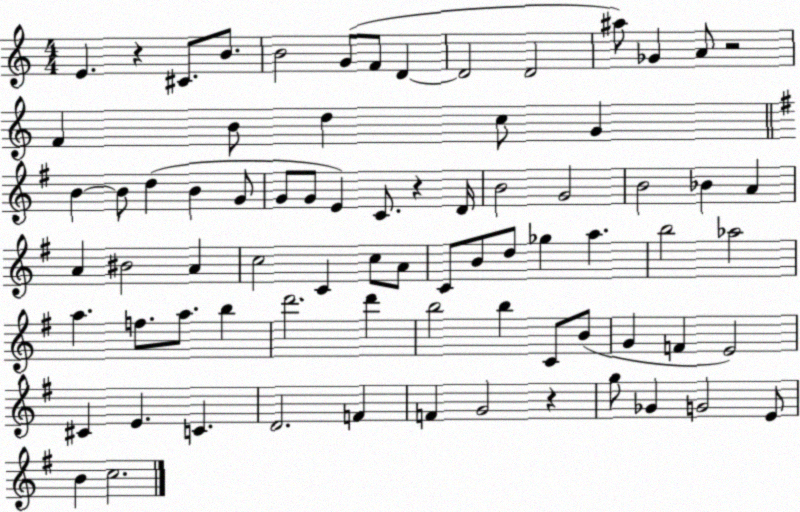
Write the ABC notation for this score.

X:1
T:
M:4/4
L:1/8
K:C
E3 z2 ^C3/2 B3/2 | B4 (G F D2- | D4 D4 | ^a) _G2 =A z4 |
F2 B d2 c G2 ||
K:Em
B2- B (d2 B2 G | G G E2) C3/2 z2 D/2 | B4 G4 | B4 _B2 A2 |
A2 ^B4 A2 | c4 C2 c A | C B d _g2 a3 | b4 _a4 |
a3 =f3/2 a3/2 b2 | d'6 d'2 | b4 b2 C (B | G2 =F2 E4) |
^C2 E3 =C3 | D6 =F2 | =F2 G4 z2 | g _G2 =G4 E |
B2 c6 |]